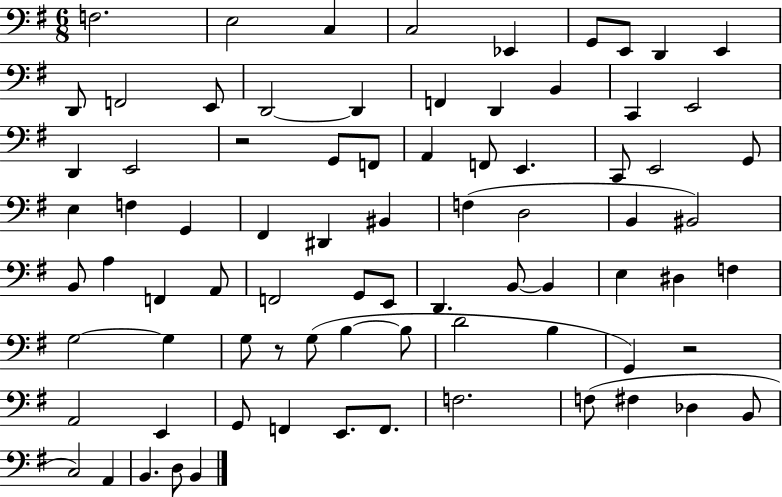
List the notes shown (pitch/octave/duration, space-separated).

F3/h. E3/h C3/q C3/h Eb2/q G2/e E2/e D2/q E2/q D2/e F2/h E2/e D2/h D2/q F2/q D2/q B2/q C2/q E2/h D2/q E2/h R/h G2/e F2/e A2/q F2/e E2/q. C2/e E2/h G2/e E3/q F3/q G2/q F#2/q D#2/q B#2/q F3/q D3/h B2/q B#2/h B2/e A3/q F2/q A2/e F2/h G2/e E2/e D2/q. B2/e B2/q E3/q D#3/q F3/q G3/h G3/q G3/e R/e G3/e B3/q B3/e D4/h B3/q G2/q R/h A2/h E2/q G2/e F2/q E2/e. F2/e. F3/h. F3/e F#3/q Db3/q B2/e C3/h A2/q B2/q. D3/e B2/q